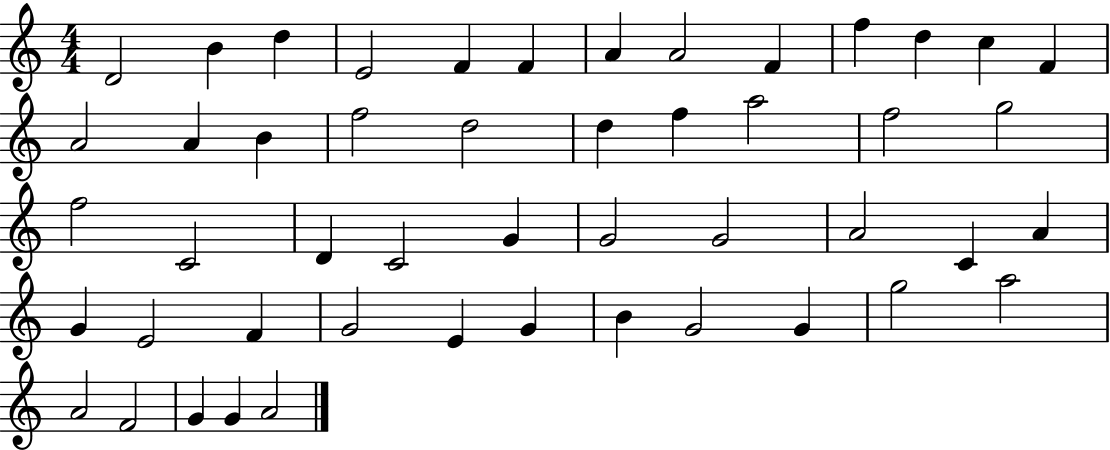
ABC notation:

X:1
T:
M:4/4
L:1/8
K:C
D4 B2 d2 | E4 F2 F2 | A2 A4 F2 | f2 d2 c2 F2 |
A4 A2 B2 | f4 d4 | d2 f2 a4 | f4 g4 |
f4 C4 | D2 C4 G2 | G4 G4 | A4 C2 A2 |
G2 E4 F2 | G4 E2 G2 | B2 G4 G2 | g4 a4 |
A4 F4 | G2 G2 A4 |]